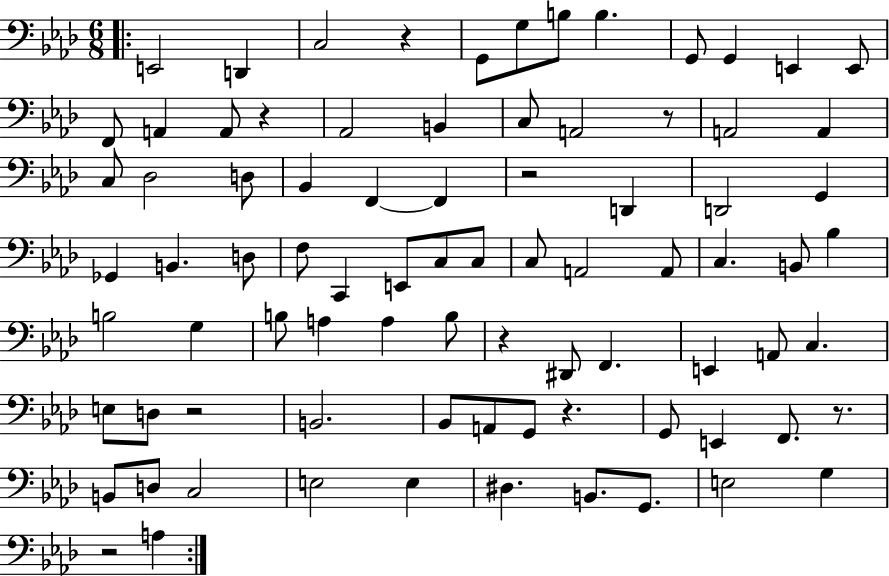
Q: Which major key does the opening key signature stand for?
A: Ab major